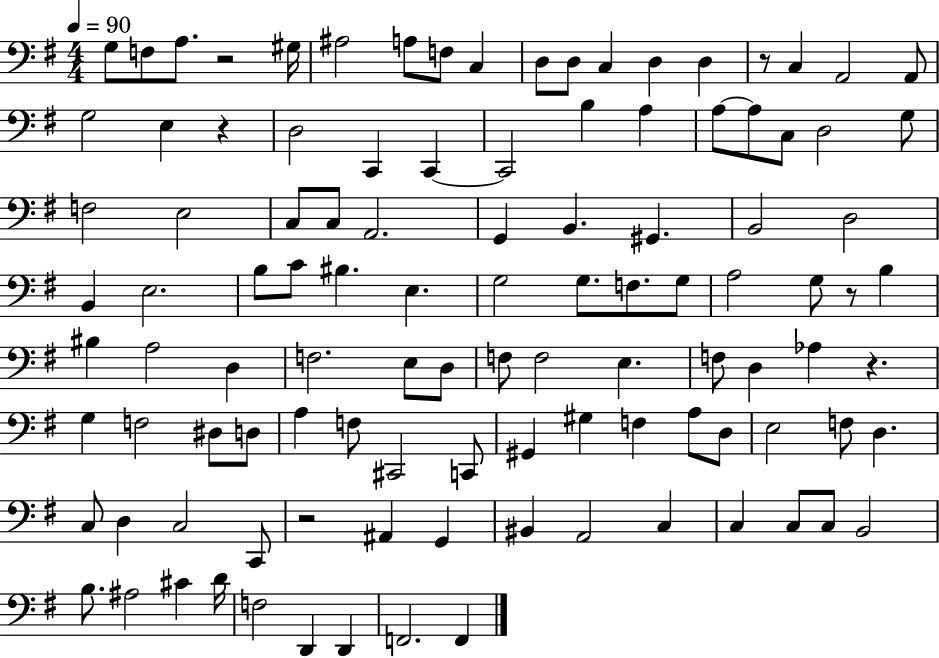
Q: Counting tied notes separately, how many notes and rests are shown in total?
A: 108